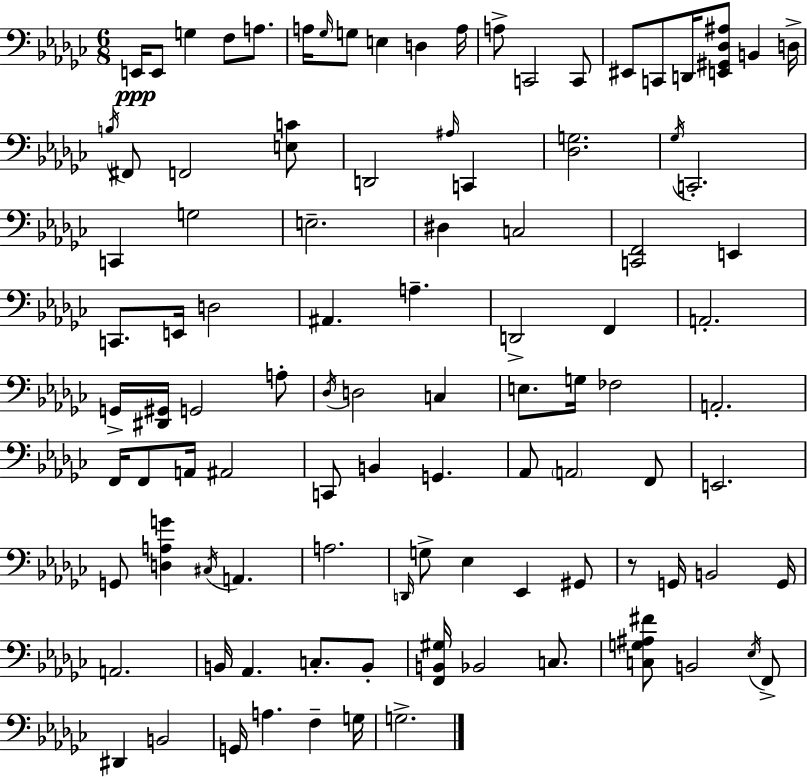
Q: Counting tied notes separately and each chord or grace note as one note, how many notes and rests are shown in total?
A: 100